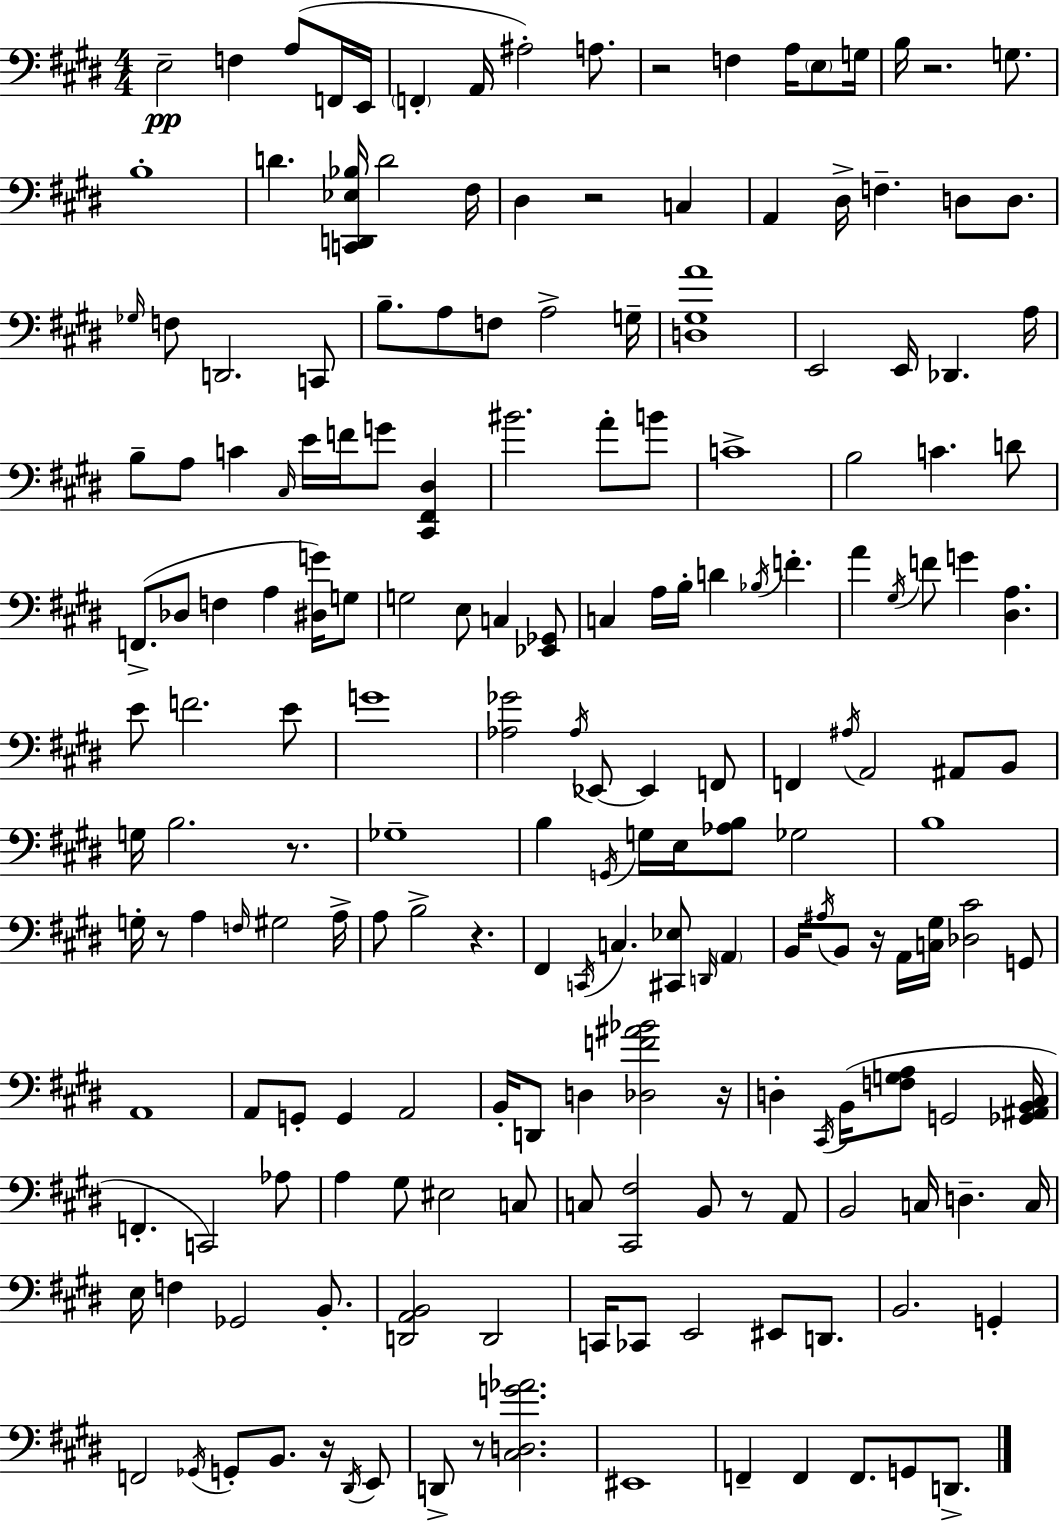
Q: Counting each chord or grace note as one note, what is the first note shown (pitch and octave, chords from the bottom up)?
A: E3